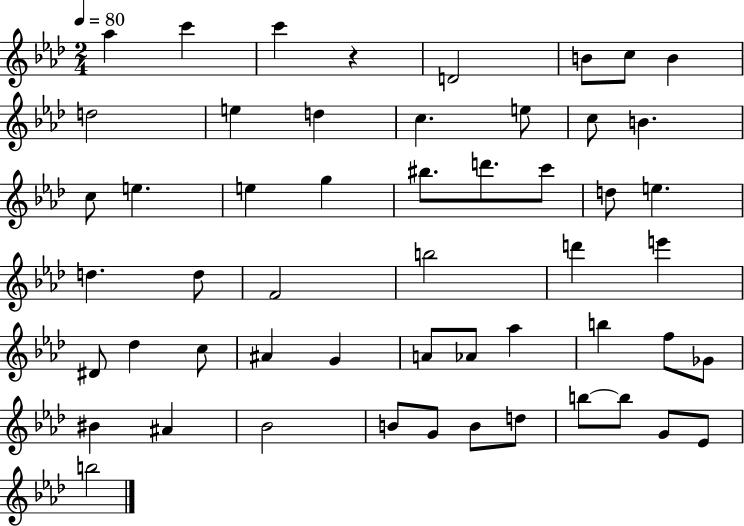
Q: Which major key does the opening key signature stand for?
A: Ab major